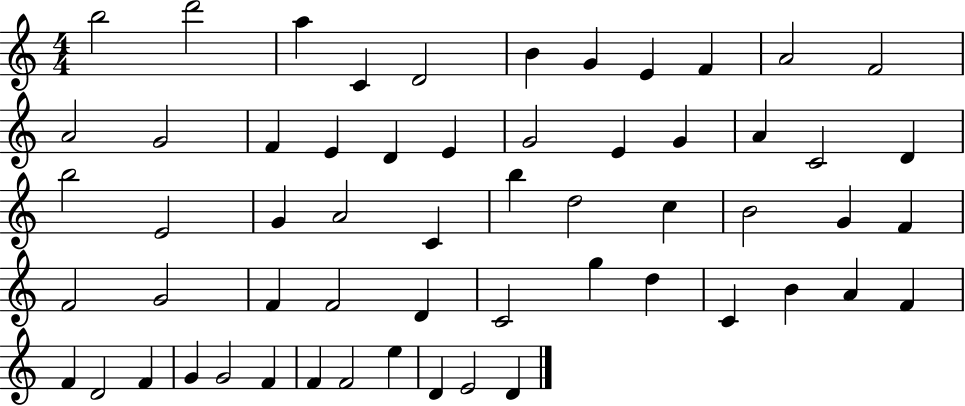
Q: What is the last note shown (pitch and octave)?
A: D4